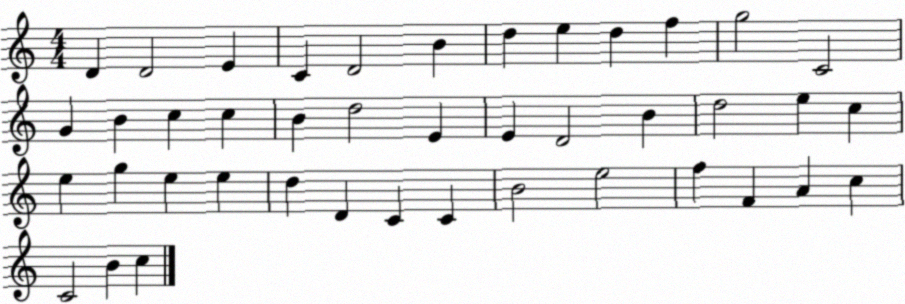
X:1
T:
M:4/4
L:1/8
K:C
D2 D4 E2 | C2 D4 B2 | d2 e2 d2 f2 | g4 C4 |
G2 B2 c2 c2 | B2 d4 E2 | E2 D4 B2 | d4 e2 c2 |
e2 g2 e2 e2 | d2 D2 C2 C2 | B4 e4 | f2 F2 A2 c2 |
C4 B2 c2 |]